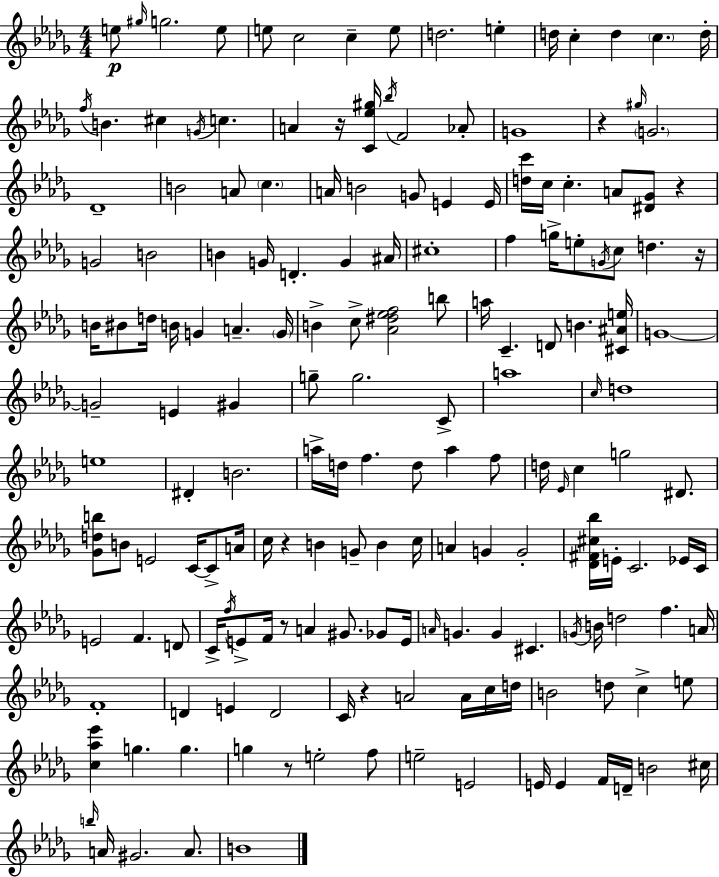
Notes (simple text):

E5/e {G#5/s} G5/h. E5/e E5/e C5/h C5/q E5/e D5/h. E5/q D5/s C5/q D5/q C5/q. D5/s {F5/s} B4/q. C#5/q {G4/s} C5/q. A4/q R/s [C4,Eb5,G#5]/s {Bb5/s} F4/h Ab4/e G4/w R/q {G#5/s} G4/h. Db4/w B4/h A4/e C5/q. A4/s B4/h G4/e E4/q E4/s [D5,C6]/s C5/s C5/q. A4/e [D#4,Gb4]/e R/q G4/h B4/h B4/q G4/s D4/q. G4/q A#4/s C#5/w F5/q G5/s E5/e {G4/s} C5/e D5/q. R/s B4/s B#4/e D5/s B4/s G4/q A4/q. G4/s B4/q C5/e [Ab4,D#5,Eb5,F5]/h B5/e A5/s C4/q. D4/e B4/q. [C#4,A#4,E5]/s G4/w G4/h E4/q G#4/q G5/e G5/h. C4/e A5/w {C5/s} D5/w E5/w D#4/q B4/h. A5/s D5/s F5/q. D5/e A5/q F5/e D5/s {Eb4/s} C5/q G5/h D#4/e. [Gb4,D5,B5]/e B4/e E4/h C4/s C4/e A4/s C5/s R/q B4/q G4/e B4/q C5/s A4/q G4/q G4/h [Db4,F#4,C#5,Bb5]/s E4/s C4/h. Eb4/s C4/s E4/h F4/q. D4/e C4/s {F5/s} E4/e F4/s R/e A4/q G#4/e. Gb4/e E4/s {A4/s} G4/q. G4/q C#4/q. {G4/s} B4/s D5/h F5/q. A4/s F4/w D4/q E4/q D4/h C4/s R/q A4/h A4/s C5/s D5/s B4/h D5/e C5/q E5/e [C5,Ab5,Eb6]/q G5/q. G5/q. G5/q R/e E5/h F5/e E5/h E4/h E4/s E4/q F4/s D4/s B4/h C#5/s {B5/s} A4/s G#4/h. A4/e. B4/w